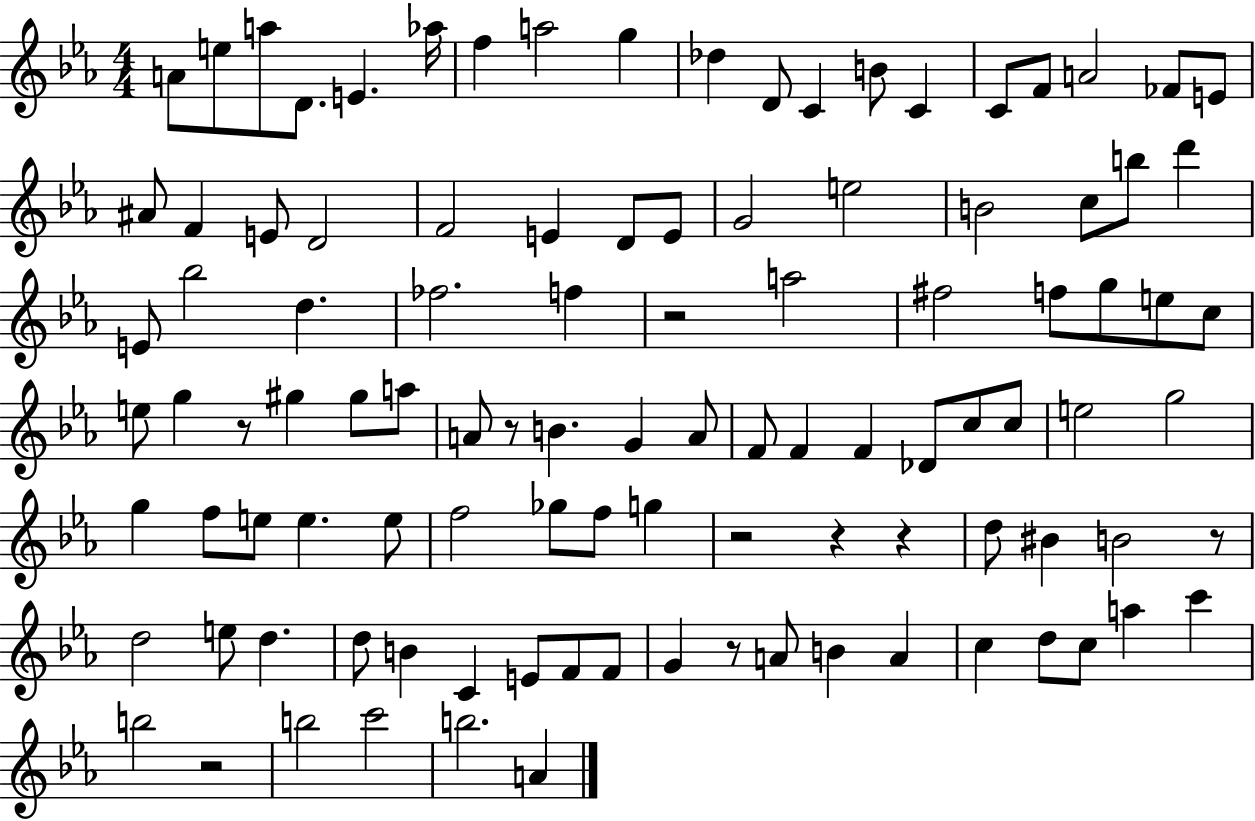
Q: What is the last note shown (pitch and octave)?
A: A4